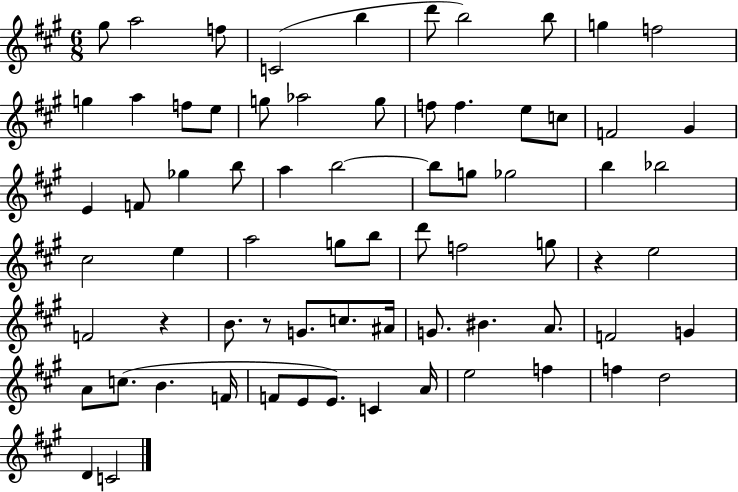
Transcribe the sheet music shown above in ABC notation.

X:1
T:
M:6/8
L:1/8
K:A
g a4 =f | (=C4 b2 | d' b4) b | =g2 =f4 |
=g2 a2 =f e | =g _a4 =g | =f =f3 e =c | =F4 G2 |
E2 =F _g2 b | a2 b4- | b =g _g4 | b2 _b4 |
c4 e2 | a4 =g b | d' =f4 =g | z2 e4 |
=F4 z2 | B3/2 z =G3/2 =c3/2 ^A/2 | =G3/2 ^B3 A3/2 | =F4 =G2 |
A (=c3/2 B3 =F/2 | =F E E3/2) =C2 A/2 | e4 =f2 | =f2 d4 |
D2 =C4 |]